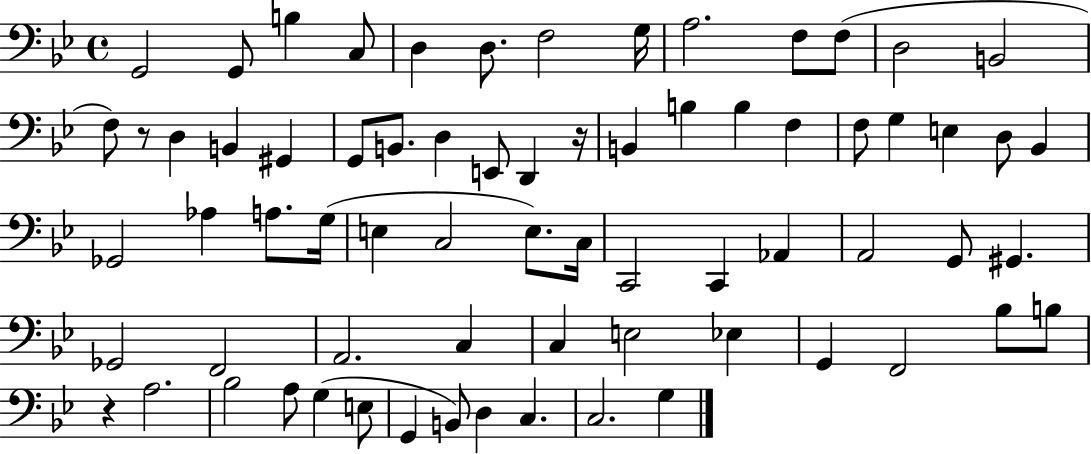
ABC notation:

X:1
T:
M:C
L:1/8
K:Bb clef=bass
G,,4 G,, =B,2 C, | D,2 D,3/2 F,4 G,/2 | A,6 F, (F, | D,4 =B,,4 |
F,) z D,2 =B,,2 ^G,,2 | G,, =B,,3/2 D,2 =E,, D,,2 z/2 | =B,,2 =B,2 =B,2 F,2 | F, G,2 =E,2 D, B,,2 |
_G,,4 _A,2 =A,3/2 (=G,/2 | =E,2 C,4 =E,3/2) C,/2 | C,,4 C,,2 _A,,2 | A,,4 G,, ^G,,3 |
_G,,4 F,,4 | A,,6 C,2 | C,2 =E,4 _E,2 | G,,2 F,,4 B, =B, |
z2 A,6 | B,4 A, (G,2 =E, | G,,2 =B,,) D,2 C,3 | C,6 G,2 |]